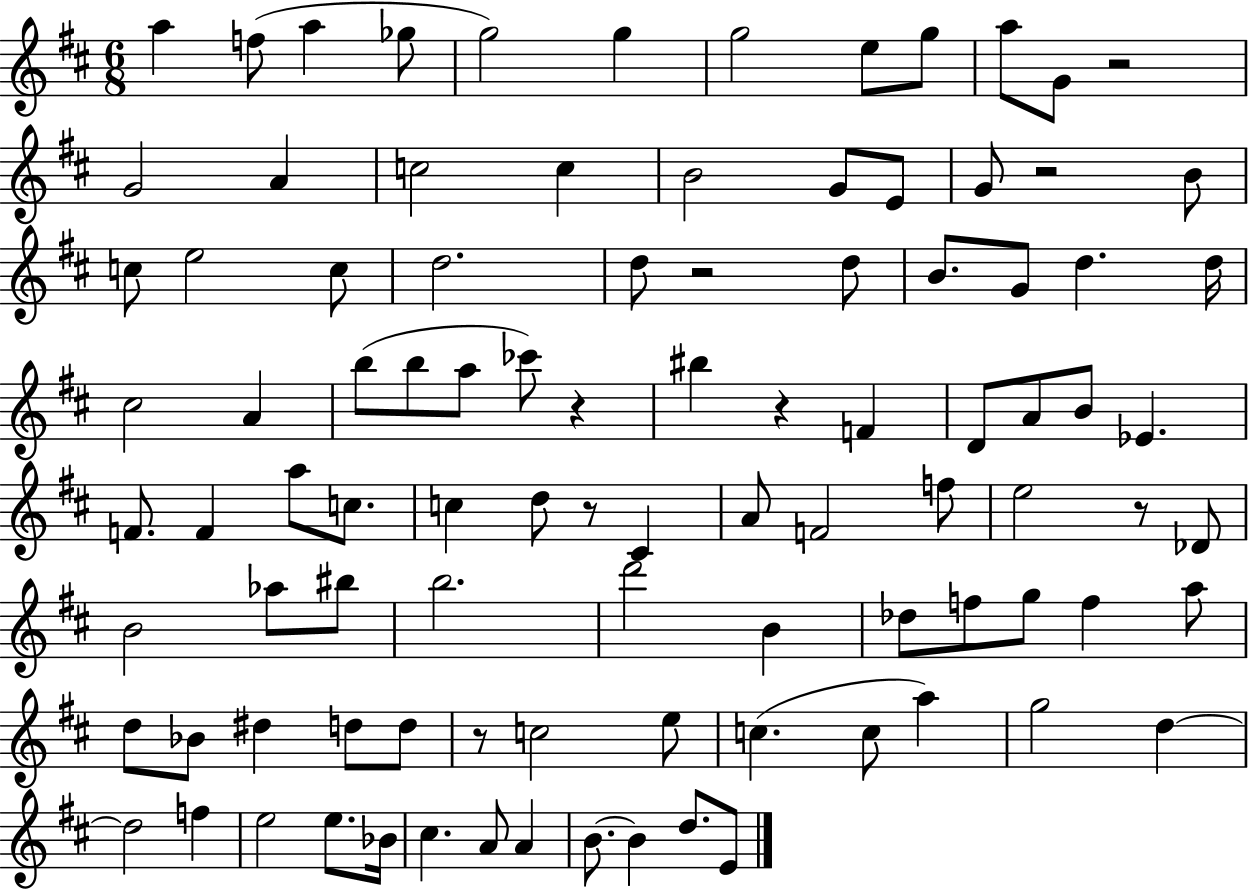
{
  \clef treble
  \numericTimeSignature
  \time 6/8
  \key d \major
  a''4 f''8( a''4 ges''8 | g''2) g''4 | g''2 e''8 g''8 | a''8 g'8 r2 | \break g'2 a'4 | c''2 c''4 | b'2 g'8 e'8 | g'8 r2 b'8 | \break c''8 e''2 c''8 | d''2. | d''8 r2 d''8 | b'8. g'8 d''4. d''16 | \break cis''2 a'4 | b''8( b''8 a''8 ces'''8) r4 | bis''4 r4 f'4 | d'8 a'8 b'8 ees'4. | \break f'8. f'4 a''8 c''8. | c''4 d''8 r8 cis'4 | a'8 f'2 f''8 | e''2 r8 des'8 | \break b'2 aes''8 bis''8 | b''2. | d'''2 b'4 | des''8 f''8 g''8 f''4 a''8 | \break d''8 bes'8 dis''4 d''8 d''8 | r8 c''2 e''8 | c''4.( c''8 a''4) | g''2 d''4~ | \break d''2 f''4 | e''2 e''8. bes'16 | cis''4. a'8 a'4 | b'8.~ b'4 d''8. e'8 | \break \bar "|."
}